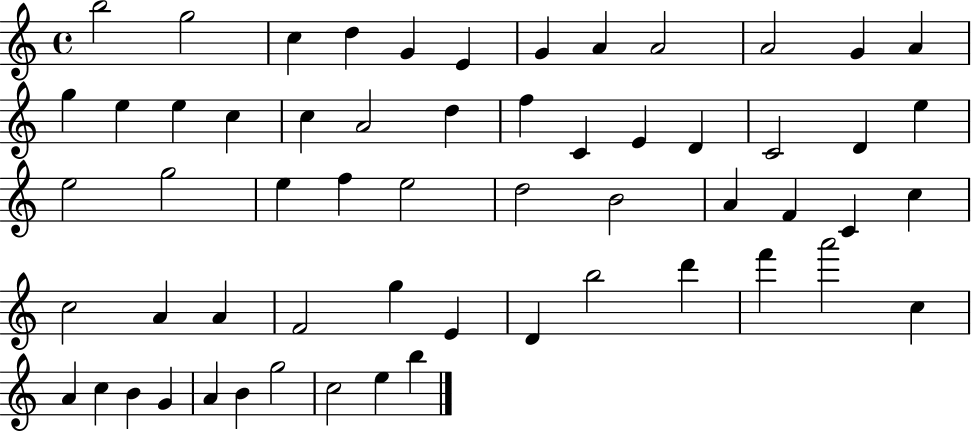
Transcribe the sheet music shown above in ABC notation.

X:1
T:
M:C
L:1/8
K:C
b4 g4 | c2 d2 G2 E2 | G2 A2 A4 | A4 G2 A2 |
g2 e2 e2 c2 | c2 A4 d2 | f2 C2 E2 D2 | C4 D2 e2 |
e4 g4 | e2 f2 e4 | d4 B4 | A2 F2 C2 c2 |
c4 A2 A2 | F4 g2 E2 | D2 b4 d'2 | f'2 a'4 c2 |
A2 c2 B2 G2 | A2 B2 g4 | c4 e2 b2 |]